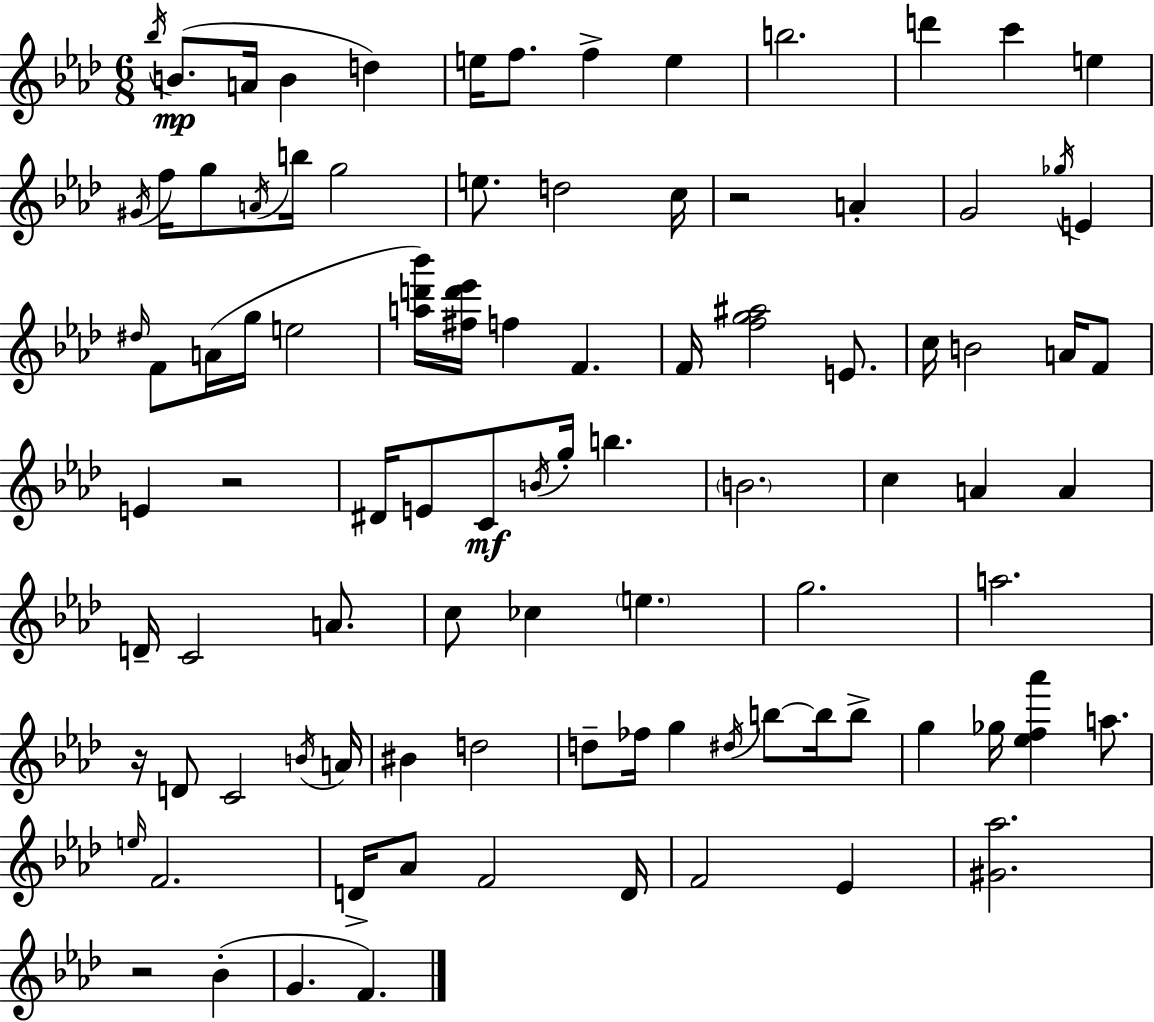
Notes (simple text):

{Bb5/s} B4/e. A4/s B4/q D5/q E5/s F5/e. F5/q E5/q B5/h. D6/q C6/q E5/q {G#4/s} F5/s G5/e {A4/s} B5/s G5/h E5/e. D5/h C5/s R/h A4/q G4/h {Gb5/s} E4/q {D#5/s} F4/e A4/s G5/s E5/h [A5,D6,Bb6]/s [F#5,D6,Eb6]/s F5/q F4/q. F4/s [F5,G5,A#5]/h E4/e. C5/s B4/h A4/s F4/e E4/q R/h D#4/s E4/e C4/e {B4/s} G5/s B5/q. B4/h. C5/q A4/q A4/q D4/s C4/h A4/e. C5/e Cb5/q E5/q. G5/h. A5/h. R/s D4/e C4/h {B4/s} A4/s B#4/q D5/h D5/e Fb5/s G5/q {D#5/s} B5/e B5/s B5/e G5/q Gb5/s [Eb5,F5,Ab6]/q A5/e. {E5/s} F4/h. D4/s Ab4/e F4/h D4/s F4/h Eb4/q [G#4,Ab5]/h. R/h Bb4/q G4/q. F4/q.